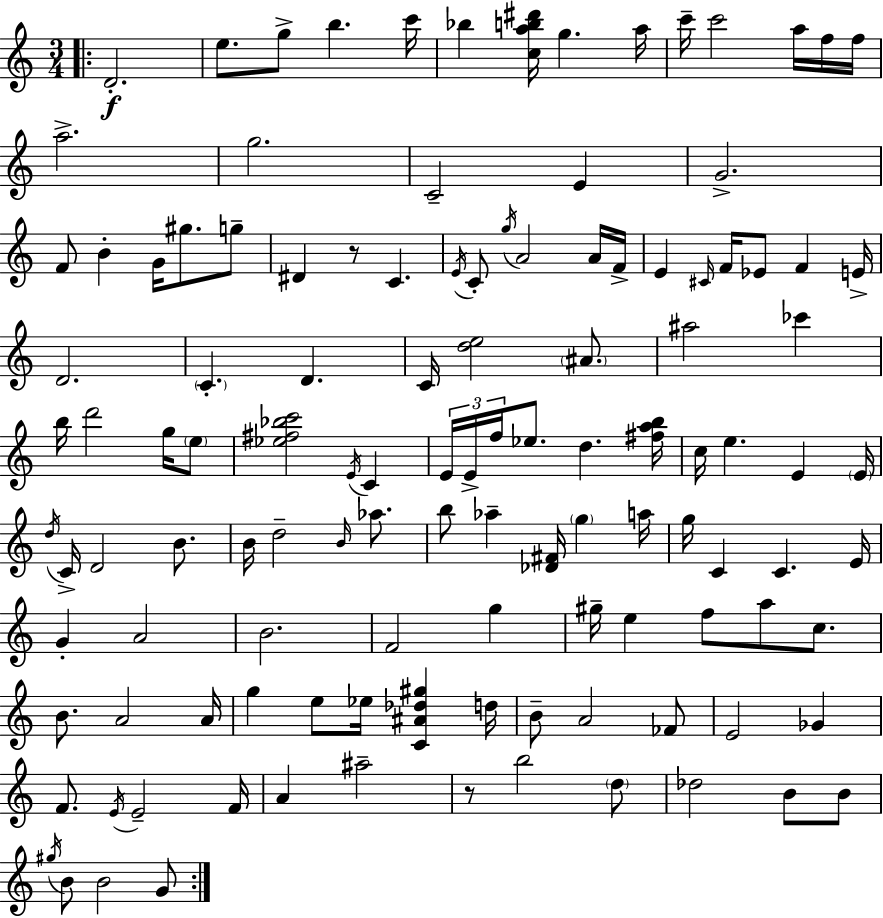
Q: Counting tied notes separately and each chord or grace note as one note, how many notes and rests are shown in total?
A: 120